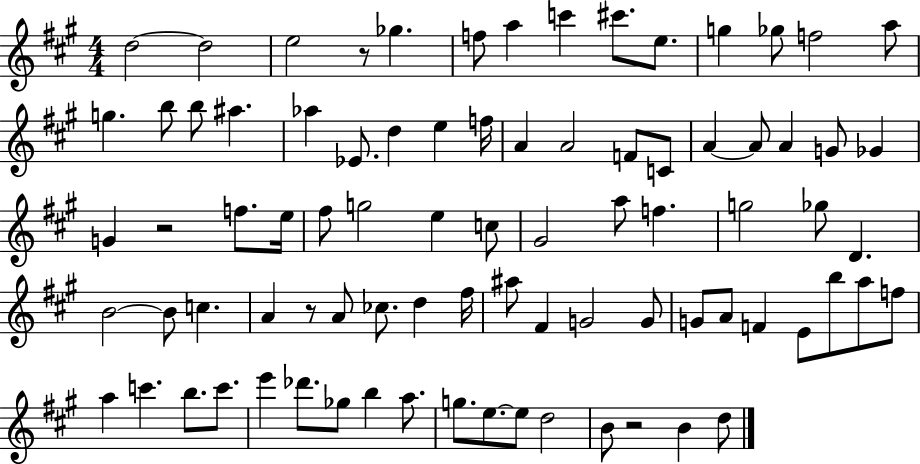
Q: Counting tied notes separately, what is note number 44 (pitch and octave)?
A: D4